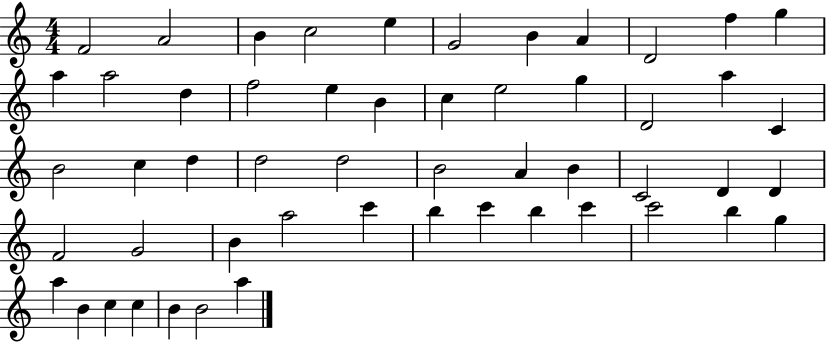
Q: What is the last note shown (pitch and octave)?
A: A5